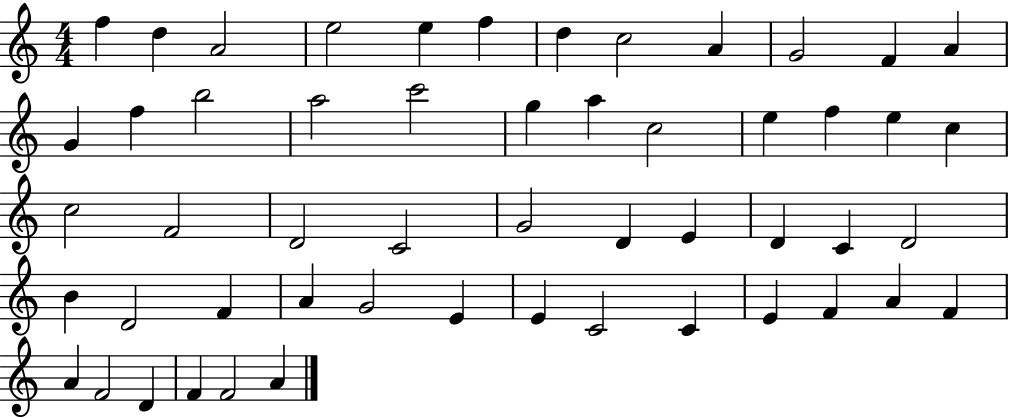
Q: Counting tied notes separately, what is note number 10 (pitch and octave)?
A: G4